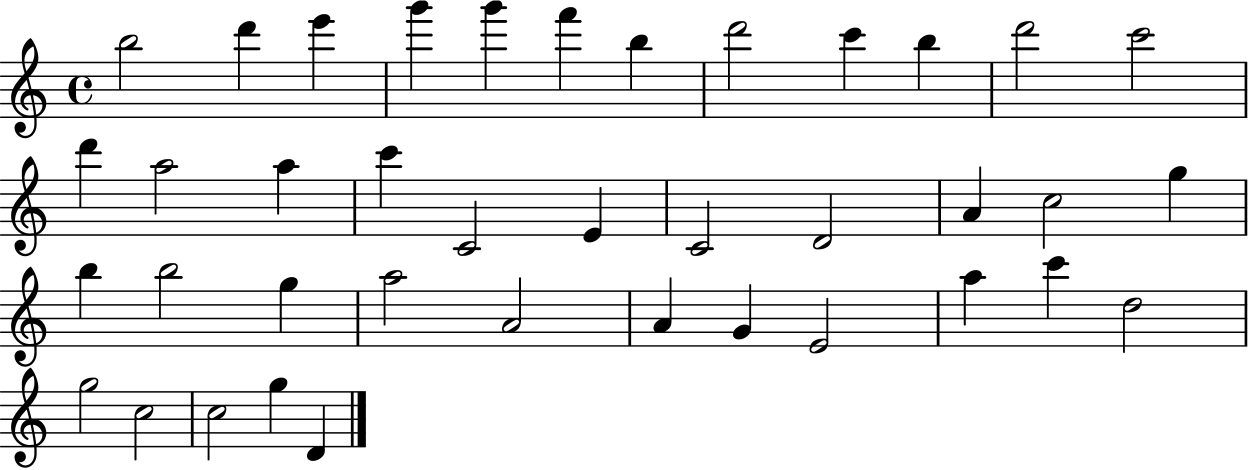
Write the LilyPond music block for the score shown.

{
  \clef treble
  \time 4/4
  \defaultTimeSignature
  \key c \major
  b''2 d'''4 e'''4 | g'''4 g'''4 f'''4 b''4 | d'''2 c'''4 b''4 | d'''2 c'''2 | \break d'''4 a''2 a''4 | c'''4 c'2 e'4 | c'2 d'2 | a'4 c''2 g''4 | \break b''4 b''2 g''4 | a''2 a'2 | a'4 g'4 e'2 | a''4 c'''4 d''2 | \break g''2 c''2 | c''2 g''4 d'4 | \bar "|."
}